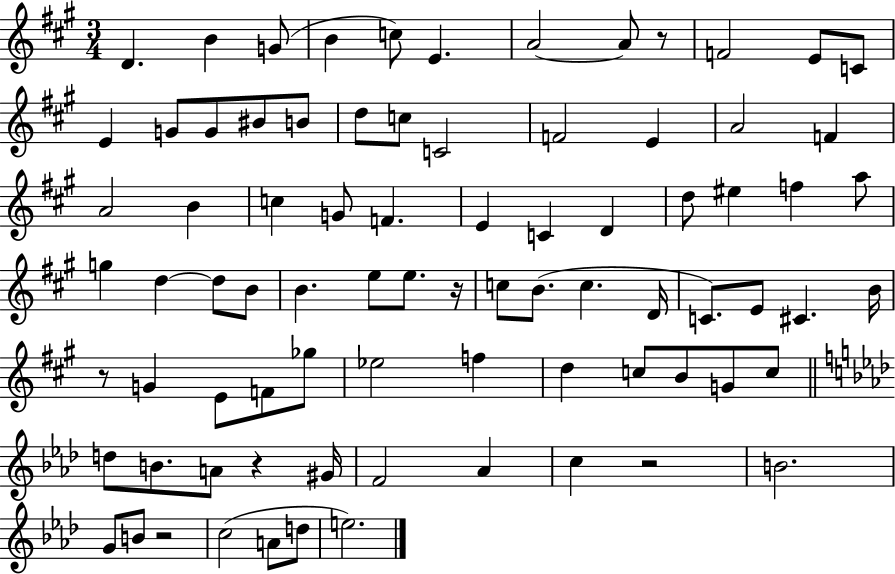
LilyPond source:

{
  \clef treble
  \numericTimeSignature
  \time 3/4
  \key a \major
  d'4. b'4 g'8( | b'4 c''8) e'4. | a'2~ a'8 r8 | f'2 e'8 c'8 | \break e'4 g'8 g'8 bis'8 b'8 | d''8 c''8 c'2 | f'2 e'4 | a'2 f'4 | \break a'2 b'4 | c''4 g'8 f'4. | e'4 c'4 d'4 | d''8 eis''4 f''4 a''8 | \break g''4 d''4~ d''8 b'8 | b'4. e''8 e''8. r16 | c''8 b'8.( c''4. d'16 | c'8.) e'8 cis'4. b'16 | \break r8 g'4 e'8 f'8 ges''8 | ees''2 f''4 | d''4 c''8 b'8 g'8 c''8 | \bar "||" \break \key f \minor d''8 b'8. a'8 r4 gis'16 | f'2 aes'4 | c''4 r2 | b'2. | \break g'8 b'8 r2 | c''2( a'8 d''8 | e''2.) | \bar "|."
}